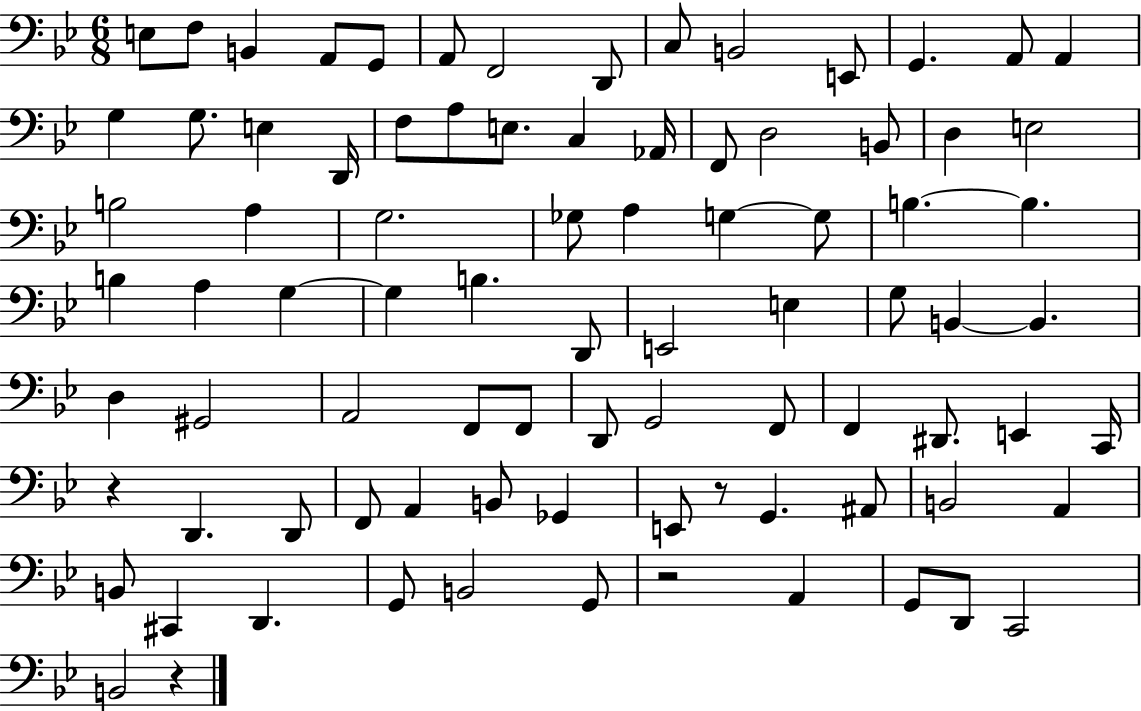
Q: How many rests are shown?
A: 4